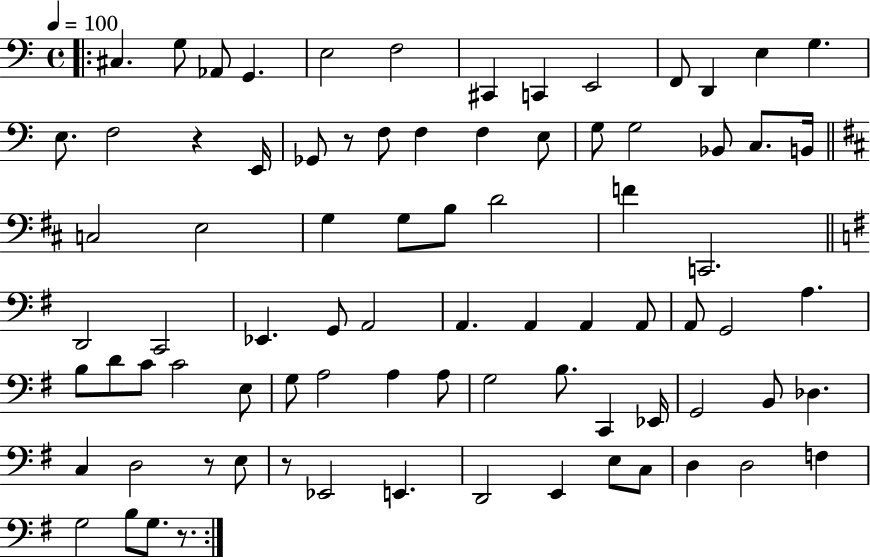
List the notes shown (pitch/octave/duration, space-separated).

C#3/q. G3/e Ab2/e G2/q. E3/h F3/h C#2/q C2/q E2/h F2/e D2/q E3/q G3/q. E3/e. F3/h R/q E2/s Gb2/e R/e F3/e F3/q F3/q E3/e G3/e G3/h Bb2/e C3/e. B2/s C3/h E3/h G3/q G3/e B3/e D4/h F4/q C2/h. D2/h C2/h Eb2/q. G2/e A2/h A2/q. A2/q A2/q A2/e A2/e G2/h A3/q. B3/e D4/e C4/e C4/h E3/e G3/e A3/h A3/q A3/e G3/h B3/e. C2/q Eb2/s G2/h B2/e Db3/q. C3/q D3/h R/e E3/e R/e Eb2/h E2/q. D2/h E2/q E3/e C3/e D3/q D3/h F3/q G3/h B3/e G3/e. R/e.